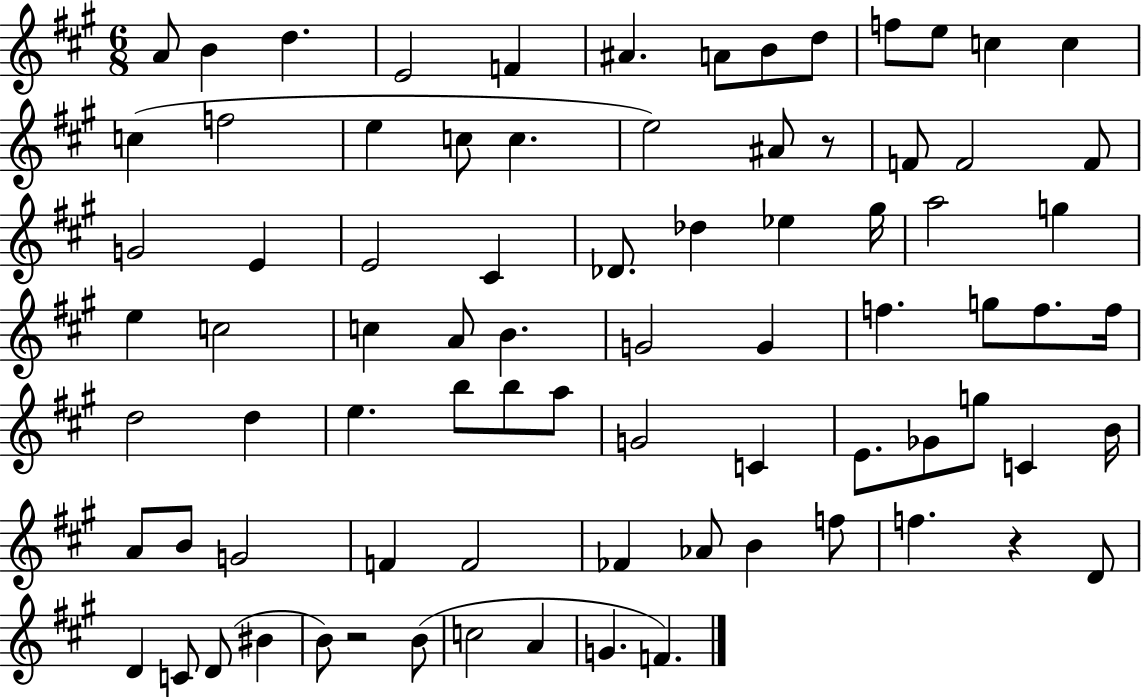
X:1
T:
M:6/8
L:1/8
K:A
A B2 d3 | E4 =F2 | ^A3 =A B d | =f e =c2 =c2 |
(=c2 =f4 | e2 =c =c3 | e4) ^A z | =F =F4 =F |
=G4 E2 | E4 C2 | _D3/2 _d2 _e2 g/2 | a4 =g2 |
e2 =c4 | =c2 A B3 | =G4 =G2 | =f3 =g =f3/2 =f/2 |
d4 d2 | e3 b b a | =G4 =C2 | E3/2 _G =g =C2 B/2 |
A B =G4 | =F2 =F4 | _F2 _A B2 =f | =f3 z2 D |
D2 =C (D ^B2 | B) z4 (B | =c4 A2 | =G3 =F3) |]